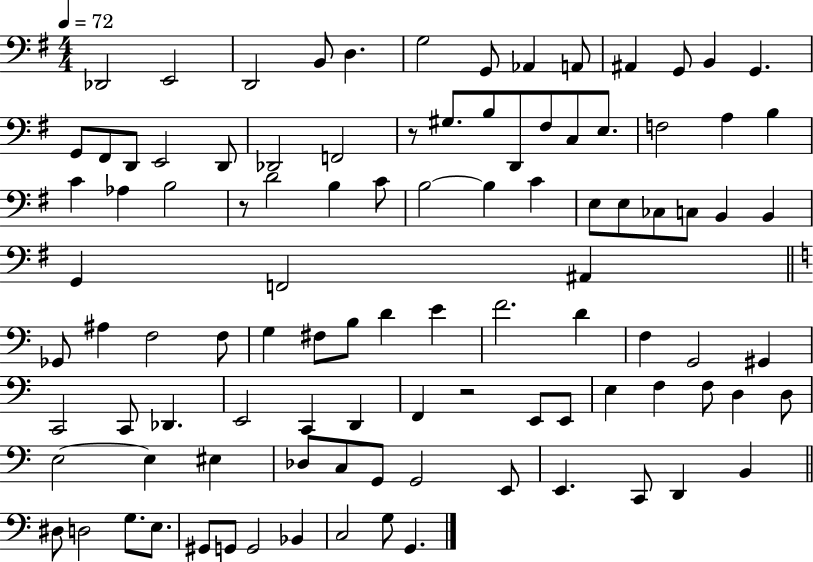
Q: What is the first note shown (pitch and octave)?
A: Db2